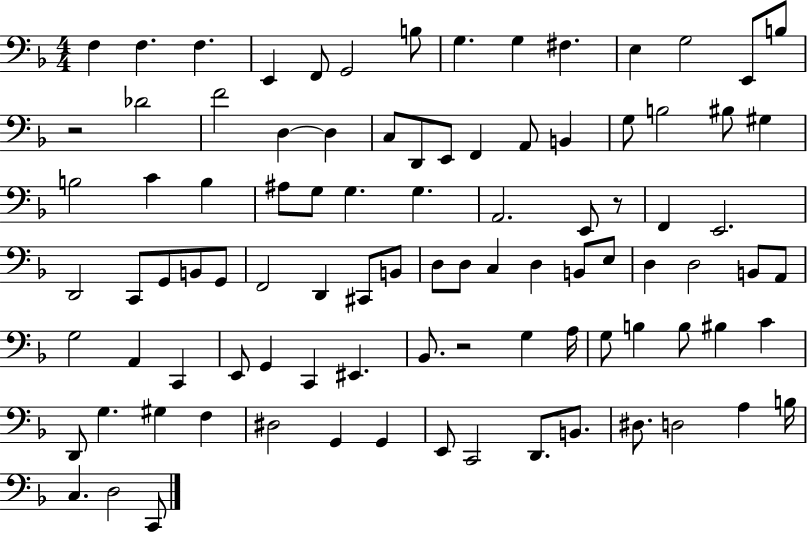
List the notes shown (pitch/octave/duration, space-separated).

F3/q F3/q. F3/q. E2/q F2/e G2/h B3/e G3/q. G3/q F#3/q. E3/q G3/h E2/e B3/e R/h Db4/h F4/h D3/q D3/q C3/e D2/e E2/e F2/q A2/e B2/q G3/e B3/h B#3/e G#3/q B3/h C4/q B3/q A#3/e G3/e G3/q. G3/q. A2/h. E2/e R/e F2/q E2/h. D2/h C2/e G2/e B2/e G2/e F2/h D2/q C#2/e B2/e D3/e D3/e C3/q D3/q B2/e E3/e D3/q D3/h B2/e A2/e G3/h A2/q C2/q E2/e G2/q C2/q E#2/q. Bb2/e. R/h G3/q A3/s G3/e B3/q B3/e B#3/q C4/q D2/e G3/q. G#3/q F3/q D#3/h G2/q G2/q E2/e C2/h D2/e. B2/e. D#3/e. D3/h A3/q B3/s C3/q. D3/h C2/e